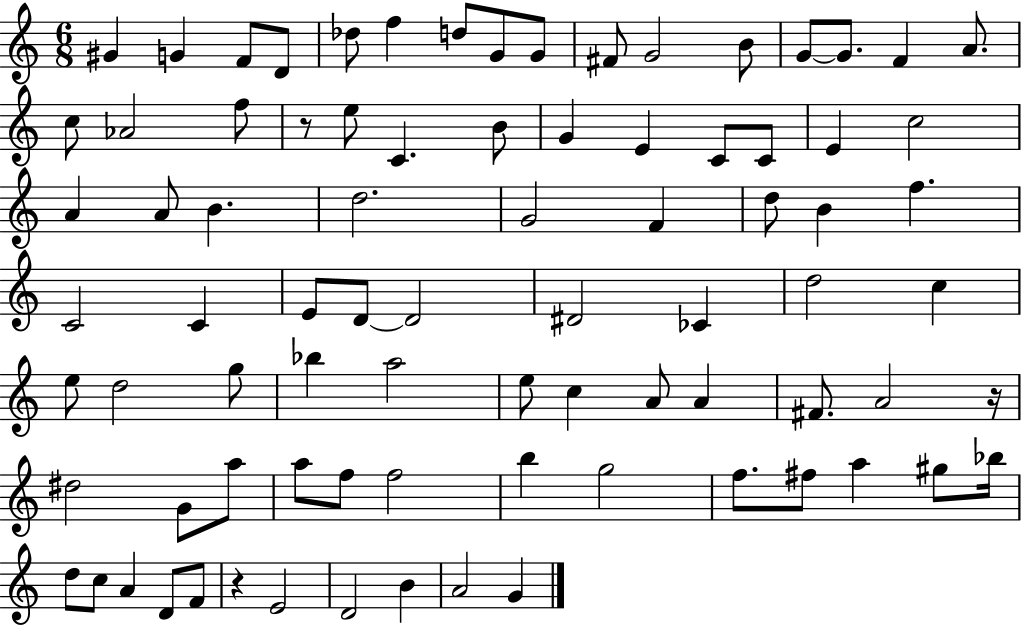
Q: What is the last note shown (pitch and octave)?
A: G4